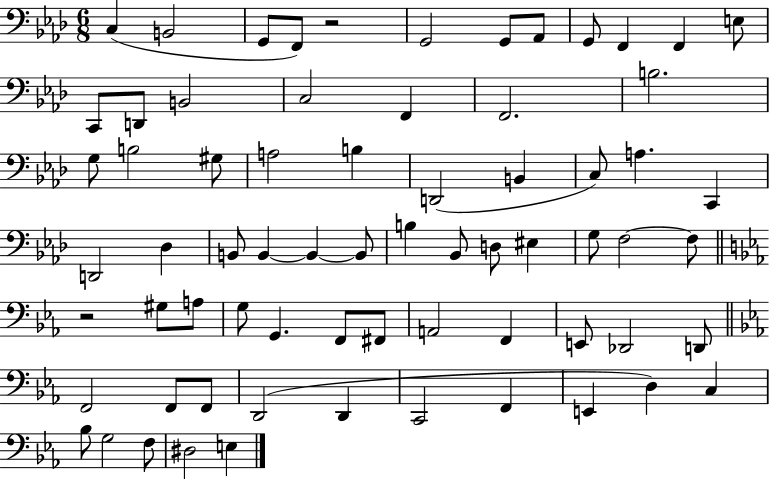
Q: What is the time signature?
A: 6/8